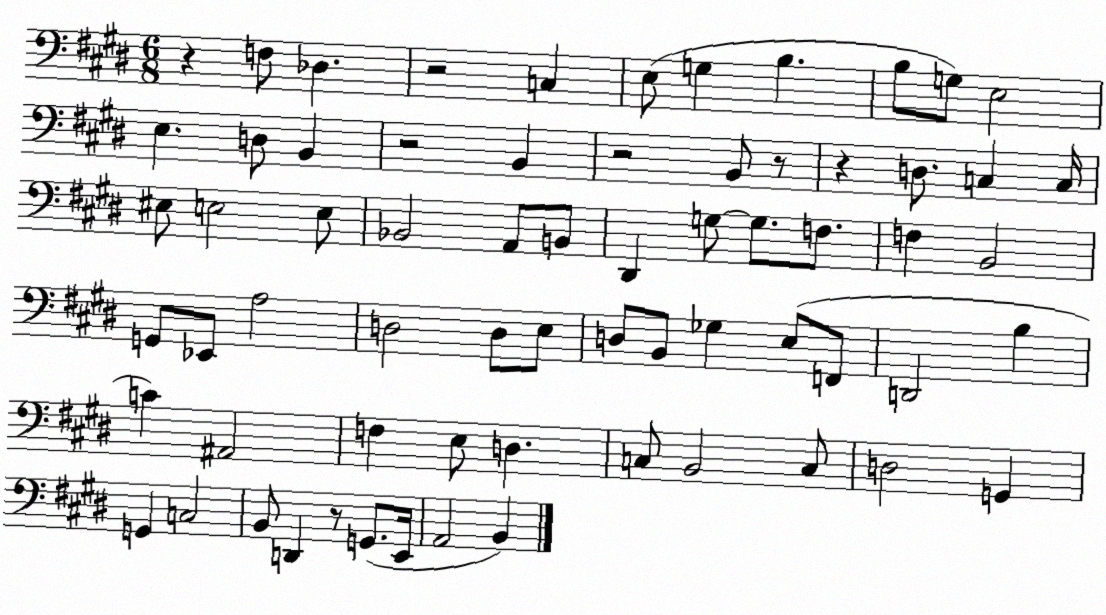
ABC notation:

X:1
T:
M:6/8
L:1/8
K:E clef=bass
z2 =F, _D,3 | z4 =C,2 | (E, =G,2 B,3 | B, =G,) E,4 |
E,3 =D, B,,2 | z4 B,,2 | z4 B,, z | z2 =D,3/2 =C,2 =C,/2 |
^E, =E,4 =E, | _B,,4 A,, =B,, | D,,2 =G,- =G,3/2 =F,3/2 | =F,2 B,,4 |
=G,, _E,, A,4 | =D,4 =D, E, | =D, B,, _G,2 (E, =F,, | =D,,4 B,2 |
=C2) ^A,,4 | =F,2 E, =D,3 | =C, B,,4 =C, | =D,4 =G,,2 |
=G,,2 =C,4 | B,, =D,,2 z (=G,,3/2 E,,/2 | A,,4 B,,2) |]